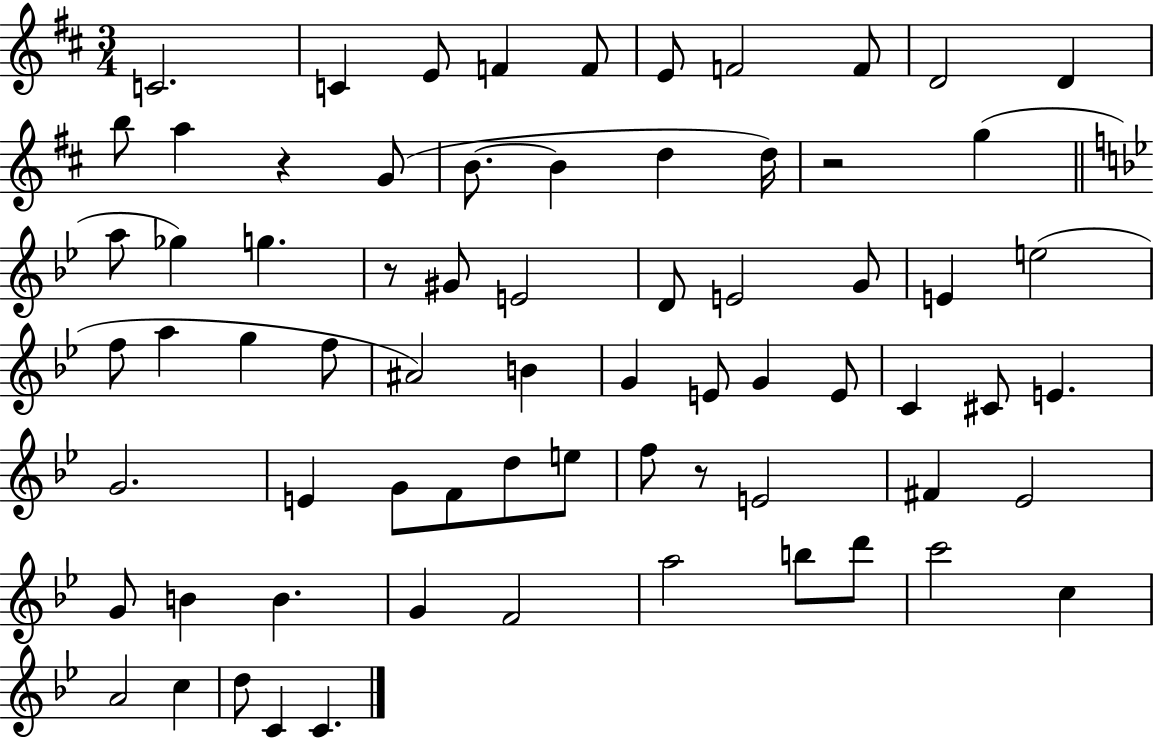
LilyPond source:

{
  \clef treble
  \numericTimeSignature
  \time 3/4
  \key d \major
  c'2. | c'4 e'8 f'4 f'8 | e'8 f'2 f'8 | d'2 d'4 | \break b''8 a''4 r4 g'8( | b'8.~ b'4 d''4 d''16) | r2 g''4( | \bar "||" \break \key bes \major a''8 ges''4) g''4. | r8 gis'8 e'2 | d'8 e'2 g'8 | e'4 e''2( | \break f''8 a''4 g''4 f''8 | ais'2) b'4 | g'4 e'8 g'4 e'8 | c'4 cis'8 e'4. | \break g'2. | e'4 g'8 f'8 d''8 e''8 | f''8 r8 e'2 | fis'4 ees'2 | \break g'8 b'4 b'4. | g'4 f'2 | a''2 b''8 d'''8 | c'''2 c''4 | \break a'2 c''4 | d''8 c'4 c'4. | \bar "|."
}